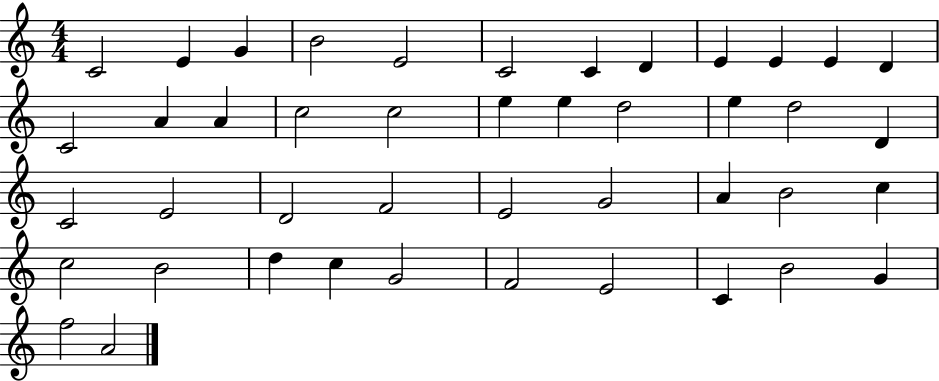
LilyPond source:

{
  \clef treble
  \numericTimeSignature
  \time 4/4
  \key c \major
  c'2 e'4 g'4 | b'2 e'2 | c'2 c'4 d'4 | e'4 e'4 e'4 d'4 | \break c'2 a'4 a'4 | c''2 c''2 | e''4 e''4 d''2 | e''4 d''2 d'4 | \break c'2 e'2 | d'2 f'2 | e'2 g'2 | a'4 b'2 c''4 | \break c''2 b'2 | d''4 c''4 g'2 | f'2 e'2 | c'4 b'2 g'4 | \break f''2 a'2 | \bar "|."
}